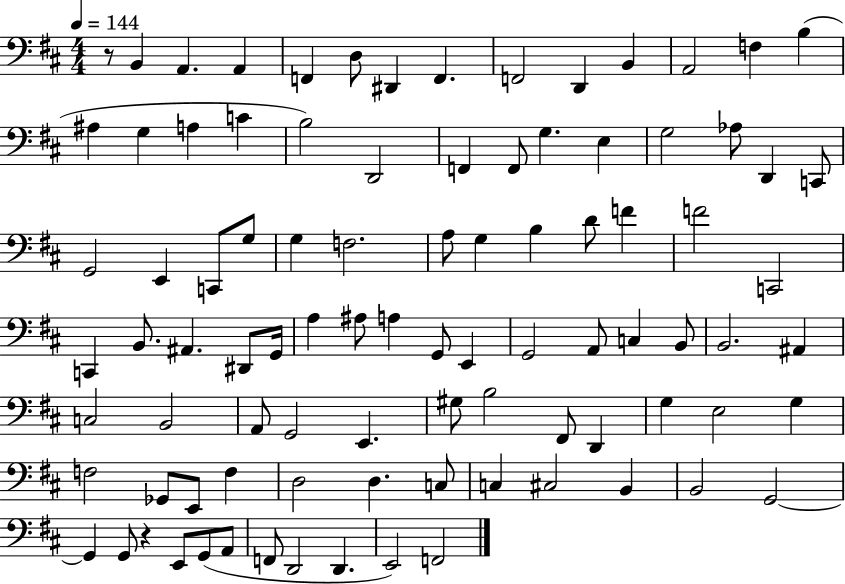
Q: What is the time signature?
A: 4/4